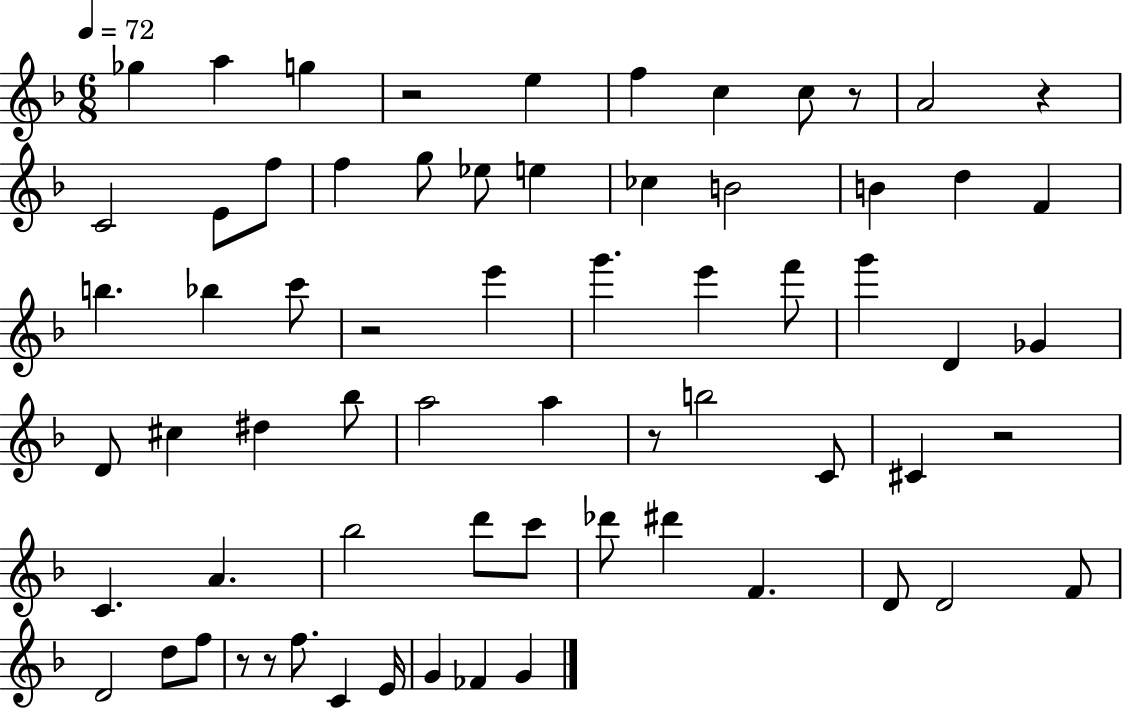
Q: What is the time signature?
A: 6/8